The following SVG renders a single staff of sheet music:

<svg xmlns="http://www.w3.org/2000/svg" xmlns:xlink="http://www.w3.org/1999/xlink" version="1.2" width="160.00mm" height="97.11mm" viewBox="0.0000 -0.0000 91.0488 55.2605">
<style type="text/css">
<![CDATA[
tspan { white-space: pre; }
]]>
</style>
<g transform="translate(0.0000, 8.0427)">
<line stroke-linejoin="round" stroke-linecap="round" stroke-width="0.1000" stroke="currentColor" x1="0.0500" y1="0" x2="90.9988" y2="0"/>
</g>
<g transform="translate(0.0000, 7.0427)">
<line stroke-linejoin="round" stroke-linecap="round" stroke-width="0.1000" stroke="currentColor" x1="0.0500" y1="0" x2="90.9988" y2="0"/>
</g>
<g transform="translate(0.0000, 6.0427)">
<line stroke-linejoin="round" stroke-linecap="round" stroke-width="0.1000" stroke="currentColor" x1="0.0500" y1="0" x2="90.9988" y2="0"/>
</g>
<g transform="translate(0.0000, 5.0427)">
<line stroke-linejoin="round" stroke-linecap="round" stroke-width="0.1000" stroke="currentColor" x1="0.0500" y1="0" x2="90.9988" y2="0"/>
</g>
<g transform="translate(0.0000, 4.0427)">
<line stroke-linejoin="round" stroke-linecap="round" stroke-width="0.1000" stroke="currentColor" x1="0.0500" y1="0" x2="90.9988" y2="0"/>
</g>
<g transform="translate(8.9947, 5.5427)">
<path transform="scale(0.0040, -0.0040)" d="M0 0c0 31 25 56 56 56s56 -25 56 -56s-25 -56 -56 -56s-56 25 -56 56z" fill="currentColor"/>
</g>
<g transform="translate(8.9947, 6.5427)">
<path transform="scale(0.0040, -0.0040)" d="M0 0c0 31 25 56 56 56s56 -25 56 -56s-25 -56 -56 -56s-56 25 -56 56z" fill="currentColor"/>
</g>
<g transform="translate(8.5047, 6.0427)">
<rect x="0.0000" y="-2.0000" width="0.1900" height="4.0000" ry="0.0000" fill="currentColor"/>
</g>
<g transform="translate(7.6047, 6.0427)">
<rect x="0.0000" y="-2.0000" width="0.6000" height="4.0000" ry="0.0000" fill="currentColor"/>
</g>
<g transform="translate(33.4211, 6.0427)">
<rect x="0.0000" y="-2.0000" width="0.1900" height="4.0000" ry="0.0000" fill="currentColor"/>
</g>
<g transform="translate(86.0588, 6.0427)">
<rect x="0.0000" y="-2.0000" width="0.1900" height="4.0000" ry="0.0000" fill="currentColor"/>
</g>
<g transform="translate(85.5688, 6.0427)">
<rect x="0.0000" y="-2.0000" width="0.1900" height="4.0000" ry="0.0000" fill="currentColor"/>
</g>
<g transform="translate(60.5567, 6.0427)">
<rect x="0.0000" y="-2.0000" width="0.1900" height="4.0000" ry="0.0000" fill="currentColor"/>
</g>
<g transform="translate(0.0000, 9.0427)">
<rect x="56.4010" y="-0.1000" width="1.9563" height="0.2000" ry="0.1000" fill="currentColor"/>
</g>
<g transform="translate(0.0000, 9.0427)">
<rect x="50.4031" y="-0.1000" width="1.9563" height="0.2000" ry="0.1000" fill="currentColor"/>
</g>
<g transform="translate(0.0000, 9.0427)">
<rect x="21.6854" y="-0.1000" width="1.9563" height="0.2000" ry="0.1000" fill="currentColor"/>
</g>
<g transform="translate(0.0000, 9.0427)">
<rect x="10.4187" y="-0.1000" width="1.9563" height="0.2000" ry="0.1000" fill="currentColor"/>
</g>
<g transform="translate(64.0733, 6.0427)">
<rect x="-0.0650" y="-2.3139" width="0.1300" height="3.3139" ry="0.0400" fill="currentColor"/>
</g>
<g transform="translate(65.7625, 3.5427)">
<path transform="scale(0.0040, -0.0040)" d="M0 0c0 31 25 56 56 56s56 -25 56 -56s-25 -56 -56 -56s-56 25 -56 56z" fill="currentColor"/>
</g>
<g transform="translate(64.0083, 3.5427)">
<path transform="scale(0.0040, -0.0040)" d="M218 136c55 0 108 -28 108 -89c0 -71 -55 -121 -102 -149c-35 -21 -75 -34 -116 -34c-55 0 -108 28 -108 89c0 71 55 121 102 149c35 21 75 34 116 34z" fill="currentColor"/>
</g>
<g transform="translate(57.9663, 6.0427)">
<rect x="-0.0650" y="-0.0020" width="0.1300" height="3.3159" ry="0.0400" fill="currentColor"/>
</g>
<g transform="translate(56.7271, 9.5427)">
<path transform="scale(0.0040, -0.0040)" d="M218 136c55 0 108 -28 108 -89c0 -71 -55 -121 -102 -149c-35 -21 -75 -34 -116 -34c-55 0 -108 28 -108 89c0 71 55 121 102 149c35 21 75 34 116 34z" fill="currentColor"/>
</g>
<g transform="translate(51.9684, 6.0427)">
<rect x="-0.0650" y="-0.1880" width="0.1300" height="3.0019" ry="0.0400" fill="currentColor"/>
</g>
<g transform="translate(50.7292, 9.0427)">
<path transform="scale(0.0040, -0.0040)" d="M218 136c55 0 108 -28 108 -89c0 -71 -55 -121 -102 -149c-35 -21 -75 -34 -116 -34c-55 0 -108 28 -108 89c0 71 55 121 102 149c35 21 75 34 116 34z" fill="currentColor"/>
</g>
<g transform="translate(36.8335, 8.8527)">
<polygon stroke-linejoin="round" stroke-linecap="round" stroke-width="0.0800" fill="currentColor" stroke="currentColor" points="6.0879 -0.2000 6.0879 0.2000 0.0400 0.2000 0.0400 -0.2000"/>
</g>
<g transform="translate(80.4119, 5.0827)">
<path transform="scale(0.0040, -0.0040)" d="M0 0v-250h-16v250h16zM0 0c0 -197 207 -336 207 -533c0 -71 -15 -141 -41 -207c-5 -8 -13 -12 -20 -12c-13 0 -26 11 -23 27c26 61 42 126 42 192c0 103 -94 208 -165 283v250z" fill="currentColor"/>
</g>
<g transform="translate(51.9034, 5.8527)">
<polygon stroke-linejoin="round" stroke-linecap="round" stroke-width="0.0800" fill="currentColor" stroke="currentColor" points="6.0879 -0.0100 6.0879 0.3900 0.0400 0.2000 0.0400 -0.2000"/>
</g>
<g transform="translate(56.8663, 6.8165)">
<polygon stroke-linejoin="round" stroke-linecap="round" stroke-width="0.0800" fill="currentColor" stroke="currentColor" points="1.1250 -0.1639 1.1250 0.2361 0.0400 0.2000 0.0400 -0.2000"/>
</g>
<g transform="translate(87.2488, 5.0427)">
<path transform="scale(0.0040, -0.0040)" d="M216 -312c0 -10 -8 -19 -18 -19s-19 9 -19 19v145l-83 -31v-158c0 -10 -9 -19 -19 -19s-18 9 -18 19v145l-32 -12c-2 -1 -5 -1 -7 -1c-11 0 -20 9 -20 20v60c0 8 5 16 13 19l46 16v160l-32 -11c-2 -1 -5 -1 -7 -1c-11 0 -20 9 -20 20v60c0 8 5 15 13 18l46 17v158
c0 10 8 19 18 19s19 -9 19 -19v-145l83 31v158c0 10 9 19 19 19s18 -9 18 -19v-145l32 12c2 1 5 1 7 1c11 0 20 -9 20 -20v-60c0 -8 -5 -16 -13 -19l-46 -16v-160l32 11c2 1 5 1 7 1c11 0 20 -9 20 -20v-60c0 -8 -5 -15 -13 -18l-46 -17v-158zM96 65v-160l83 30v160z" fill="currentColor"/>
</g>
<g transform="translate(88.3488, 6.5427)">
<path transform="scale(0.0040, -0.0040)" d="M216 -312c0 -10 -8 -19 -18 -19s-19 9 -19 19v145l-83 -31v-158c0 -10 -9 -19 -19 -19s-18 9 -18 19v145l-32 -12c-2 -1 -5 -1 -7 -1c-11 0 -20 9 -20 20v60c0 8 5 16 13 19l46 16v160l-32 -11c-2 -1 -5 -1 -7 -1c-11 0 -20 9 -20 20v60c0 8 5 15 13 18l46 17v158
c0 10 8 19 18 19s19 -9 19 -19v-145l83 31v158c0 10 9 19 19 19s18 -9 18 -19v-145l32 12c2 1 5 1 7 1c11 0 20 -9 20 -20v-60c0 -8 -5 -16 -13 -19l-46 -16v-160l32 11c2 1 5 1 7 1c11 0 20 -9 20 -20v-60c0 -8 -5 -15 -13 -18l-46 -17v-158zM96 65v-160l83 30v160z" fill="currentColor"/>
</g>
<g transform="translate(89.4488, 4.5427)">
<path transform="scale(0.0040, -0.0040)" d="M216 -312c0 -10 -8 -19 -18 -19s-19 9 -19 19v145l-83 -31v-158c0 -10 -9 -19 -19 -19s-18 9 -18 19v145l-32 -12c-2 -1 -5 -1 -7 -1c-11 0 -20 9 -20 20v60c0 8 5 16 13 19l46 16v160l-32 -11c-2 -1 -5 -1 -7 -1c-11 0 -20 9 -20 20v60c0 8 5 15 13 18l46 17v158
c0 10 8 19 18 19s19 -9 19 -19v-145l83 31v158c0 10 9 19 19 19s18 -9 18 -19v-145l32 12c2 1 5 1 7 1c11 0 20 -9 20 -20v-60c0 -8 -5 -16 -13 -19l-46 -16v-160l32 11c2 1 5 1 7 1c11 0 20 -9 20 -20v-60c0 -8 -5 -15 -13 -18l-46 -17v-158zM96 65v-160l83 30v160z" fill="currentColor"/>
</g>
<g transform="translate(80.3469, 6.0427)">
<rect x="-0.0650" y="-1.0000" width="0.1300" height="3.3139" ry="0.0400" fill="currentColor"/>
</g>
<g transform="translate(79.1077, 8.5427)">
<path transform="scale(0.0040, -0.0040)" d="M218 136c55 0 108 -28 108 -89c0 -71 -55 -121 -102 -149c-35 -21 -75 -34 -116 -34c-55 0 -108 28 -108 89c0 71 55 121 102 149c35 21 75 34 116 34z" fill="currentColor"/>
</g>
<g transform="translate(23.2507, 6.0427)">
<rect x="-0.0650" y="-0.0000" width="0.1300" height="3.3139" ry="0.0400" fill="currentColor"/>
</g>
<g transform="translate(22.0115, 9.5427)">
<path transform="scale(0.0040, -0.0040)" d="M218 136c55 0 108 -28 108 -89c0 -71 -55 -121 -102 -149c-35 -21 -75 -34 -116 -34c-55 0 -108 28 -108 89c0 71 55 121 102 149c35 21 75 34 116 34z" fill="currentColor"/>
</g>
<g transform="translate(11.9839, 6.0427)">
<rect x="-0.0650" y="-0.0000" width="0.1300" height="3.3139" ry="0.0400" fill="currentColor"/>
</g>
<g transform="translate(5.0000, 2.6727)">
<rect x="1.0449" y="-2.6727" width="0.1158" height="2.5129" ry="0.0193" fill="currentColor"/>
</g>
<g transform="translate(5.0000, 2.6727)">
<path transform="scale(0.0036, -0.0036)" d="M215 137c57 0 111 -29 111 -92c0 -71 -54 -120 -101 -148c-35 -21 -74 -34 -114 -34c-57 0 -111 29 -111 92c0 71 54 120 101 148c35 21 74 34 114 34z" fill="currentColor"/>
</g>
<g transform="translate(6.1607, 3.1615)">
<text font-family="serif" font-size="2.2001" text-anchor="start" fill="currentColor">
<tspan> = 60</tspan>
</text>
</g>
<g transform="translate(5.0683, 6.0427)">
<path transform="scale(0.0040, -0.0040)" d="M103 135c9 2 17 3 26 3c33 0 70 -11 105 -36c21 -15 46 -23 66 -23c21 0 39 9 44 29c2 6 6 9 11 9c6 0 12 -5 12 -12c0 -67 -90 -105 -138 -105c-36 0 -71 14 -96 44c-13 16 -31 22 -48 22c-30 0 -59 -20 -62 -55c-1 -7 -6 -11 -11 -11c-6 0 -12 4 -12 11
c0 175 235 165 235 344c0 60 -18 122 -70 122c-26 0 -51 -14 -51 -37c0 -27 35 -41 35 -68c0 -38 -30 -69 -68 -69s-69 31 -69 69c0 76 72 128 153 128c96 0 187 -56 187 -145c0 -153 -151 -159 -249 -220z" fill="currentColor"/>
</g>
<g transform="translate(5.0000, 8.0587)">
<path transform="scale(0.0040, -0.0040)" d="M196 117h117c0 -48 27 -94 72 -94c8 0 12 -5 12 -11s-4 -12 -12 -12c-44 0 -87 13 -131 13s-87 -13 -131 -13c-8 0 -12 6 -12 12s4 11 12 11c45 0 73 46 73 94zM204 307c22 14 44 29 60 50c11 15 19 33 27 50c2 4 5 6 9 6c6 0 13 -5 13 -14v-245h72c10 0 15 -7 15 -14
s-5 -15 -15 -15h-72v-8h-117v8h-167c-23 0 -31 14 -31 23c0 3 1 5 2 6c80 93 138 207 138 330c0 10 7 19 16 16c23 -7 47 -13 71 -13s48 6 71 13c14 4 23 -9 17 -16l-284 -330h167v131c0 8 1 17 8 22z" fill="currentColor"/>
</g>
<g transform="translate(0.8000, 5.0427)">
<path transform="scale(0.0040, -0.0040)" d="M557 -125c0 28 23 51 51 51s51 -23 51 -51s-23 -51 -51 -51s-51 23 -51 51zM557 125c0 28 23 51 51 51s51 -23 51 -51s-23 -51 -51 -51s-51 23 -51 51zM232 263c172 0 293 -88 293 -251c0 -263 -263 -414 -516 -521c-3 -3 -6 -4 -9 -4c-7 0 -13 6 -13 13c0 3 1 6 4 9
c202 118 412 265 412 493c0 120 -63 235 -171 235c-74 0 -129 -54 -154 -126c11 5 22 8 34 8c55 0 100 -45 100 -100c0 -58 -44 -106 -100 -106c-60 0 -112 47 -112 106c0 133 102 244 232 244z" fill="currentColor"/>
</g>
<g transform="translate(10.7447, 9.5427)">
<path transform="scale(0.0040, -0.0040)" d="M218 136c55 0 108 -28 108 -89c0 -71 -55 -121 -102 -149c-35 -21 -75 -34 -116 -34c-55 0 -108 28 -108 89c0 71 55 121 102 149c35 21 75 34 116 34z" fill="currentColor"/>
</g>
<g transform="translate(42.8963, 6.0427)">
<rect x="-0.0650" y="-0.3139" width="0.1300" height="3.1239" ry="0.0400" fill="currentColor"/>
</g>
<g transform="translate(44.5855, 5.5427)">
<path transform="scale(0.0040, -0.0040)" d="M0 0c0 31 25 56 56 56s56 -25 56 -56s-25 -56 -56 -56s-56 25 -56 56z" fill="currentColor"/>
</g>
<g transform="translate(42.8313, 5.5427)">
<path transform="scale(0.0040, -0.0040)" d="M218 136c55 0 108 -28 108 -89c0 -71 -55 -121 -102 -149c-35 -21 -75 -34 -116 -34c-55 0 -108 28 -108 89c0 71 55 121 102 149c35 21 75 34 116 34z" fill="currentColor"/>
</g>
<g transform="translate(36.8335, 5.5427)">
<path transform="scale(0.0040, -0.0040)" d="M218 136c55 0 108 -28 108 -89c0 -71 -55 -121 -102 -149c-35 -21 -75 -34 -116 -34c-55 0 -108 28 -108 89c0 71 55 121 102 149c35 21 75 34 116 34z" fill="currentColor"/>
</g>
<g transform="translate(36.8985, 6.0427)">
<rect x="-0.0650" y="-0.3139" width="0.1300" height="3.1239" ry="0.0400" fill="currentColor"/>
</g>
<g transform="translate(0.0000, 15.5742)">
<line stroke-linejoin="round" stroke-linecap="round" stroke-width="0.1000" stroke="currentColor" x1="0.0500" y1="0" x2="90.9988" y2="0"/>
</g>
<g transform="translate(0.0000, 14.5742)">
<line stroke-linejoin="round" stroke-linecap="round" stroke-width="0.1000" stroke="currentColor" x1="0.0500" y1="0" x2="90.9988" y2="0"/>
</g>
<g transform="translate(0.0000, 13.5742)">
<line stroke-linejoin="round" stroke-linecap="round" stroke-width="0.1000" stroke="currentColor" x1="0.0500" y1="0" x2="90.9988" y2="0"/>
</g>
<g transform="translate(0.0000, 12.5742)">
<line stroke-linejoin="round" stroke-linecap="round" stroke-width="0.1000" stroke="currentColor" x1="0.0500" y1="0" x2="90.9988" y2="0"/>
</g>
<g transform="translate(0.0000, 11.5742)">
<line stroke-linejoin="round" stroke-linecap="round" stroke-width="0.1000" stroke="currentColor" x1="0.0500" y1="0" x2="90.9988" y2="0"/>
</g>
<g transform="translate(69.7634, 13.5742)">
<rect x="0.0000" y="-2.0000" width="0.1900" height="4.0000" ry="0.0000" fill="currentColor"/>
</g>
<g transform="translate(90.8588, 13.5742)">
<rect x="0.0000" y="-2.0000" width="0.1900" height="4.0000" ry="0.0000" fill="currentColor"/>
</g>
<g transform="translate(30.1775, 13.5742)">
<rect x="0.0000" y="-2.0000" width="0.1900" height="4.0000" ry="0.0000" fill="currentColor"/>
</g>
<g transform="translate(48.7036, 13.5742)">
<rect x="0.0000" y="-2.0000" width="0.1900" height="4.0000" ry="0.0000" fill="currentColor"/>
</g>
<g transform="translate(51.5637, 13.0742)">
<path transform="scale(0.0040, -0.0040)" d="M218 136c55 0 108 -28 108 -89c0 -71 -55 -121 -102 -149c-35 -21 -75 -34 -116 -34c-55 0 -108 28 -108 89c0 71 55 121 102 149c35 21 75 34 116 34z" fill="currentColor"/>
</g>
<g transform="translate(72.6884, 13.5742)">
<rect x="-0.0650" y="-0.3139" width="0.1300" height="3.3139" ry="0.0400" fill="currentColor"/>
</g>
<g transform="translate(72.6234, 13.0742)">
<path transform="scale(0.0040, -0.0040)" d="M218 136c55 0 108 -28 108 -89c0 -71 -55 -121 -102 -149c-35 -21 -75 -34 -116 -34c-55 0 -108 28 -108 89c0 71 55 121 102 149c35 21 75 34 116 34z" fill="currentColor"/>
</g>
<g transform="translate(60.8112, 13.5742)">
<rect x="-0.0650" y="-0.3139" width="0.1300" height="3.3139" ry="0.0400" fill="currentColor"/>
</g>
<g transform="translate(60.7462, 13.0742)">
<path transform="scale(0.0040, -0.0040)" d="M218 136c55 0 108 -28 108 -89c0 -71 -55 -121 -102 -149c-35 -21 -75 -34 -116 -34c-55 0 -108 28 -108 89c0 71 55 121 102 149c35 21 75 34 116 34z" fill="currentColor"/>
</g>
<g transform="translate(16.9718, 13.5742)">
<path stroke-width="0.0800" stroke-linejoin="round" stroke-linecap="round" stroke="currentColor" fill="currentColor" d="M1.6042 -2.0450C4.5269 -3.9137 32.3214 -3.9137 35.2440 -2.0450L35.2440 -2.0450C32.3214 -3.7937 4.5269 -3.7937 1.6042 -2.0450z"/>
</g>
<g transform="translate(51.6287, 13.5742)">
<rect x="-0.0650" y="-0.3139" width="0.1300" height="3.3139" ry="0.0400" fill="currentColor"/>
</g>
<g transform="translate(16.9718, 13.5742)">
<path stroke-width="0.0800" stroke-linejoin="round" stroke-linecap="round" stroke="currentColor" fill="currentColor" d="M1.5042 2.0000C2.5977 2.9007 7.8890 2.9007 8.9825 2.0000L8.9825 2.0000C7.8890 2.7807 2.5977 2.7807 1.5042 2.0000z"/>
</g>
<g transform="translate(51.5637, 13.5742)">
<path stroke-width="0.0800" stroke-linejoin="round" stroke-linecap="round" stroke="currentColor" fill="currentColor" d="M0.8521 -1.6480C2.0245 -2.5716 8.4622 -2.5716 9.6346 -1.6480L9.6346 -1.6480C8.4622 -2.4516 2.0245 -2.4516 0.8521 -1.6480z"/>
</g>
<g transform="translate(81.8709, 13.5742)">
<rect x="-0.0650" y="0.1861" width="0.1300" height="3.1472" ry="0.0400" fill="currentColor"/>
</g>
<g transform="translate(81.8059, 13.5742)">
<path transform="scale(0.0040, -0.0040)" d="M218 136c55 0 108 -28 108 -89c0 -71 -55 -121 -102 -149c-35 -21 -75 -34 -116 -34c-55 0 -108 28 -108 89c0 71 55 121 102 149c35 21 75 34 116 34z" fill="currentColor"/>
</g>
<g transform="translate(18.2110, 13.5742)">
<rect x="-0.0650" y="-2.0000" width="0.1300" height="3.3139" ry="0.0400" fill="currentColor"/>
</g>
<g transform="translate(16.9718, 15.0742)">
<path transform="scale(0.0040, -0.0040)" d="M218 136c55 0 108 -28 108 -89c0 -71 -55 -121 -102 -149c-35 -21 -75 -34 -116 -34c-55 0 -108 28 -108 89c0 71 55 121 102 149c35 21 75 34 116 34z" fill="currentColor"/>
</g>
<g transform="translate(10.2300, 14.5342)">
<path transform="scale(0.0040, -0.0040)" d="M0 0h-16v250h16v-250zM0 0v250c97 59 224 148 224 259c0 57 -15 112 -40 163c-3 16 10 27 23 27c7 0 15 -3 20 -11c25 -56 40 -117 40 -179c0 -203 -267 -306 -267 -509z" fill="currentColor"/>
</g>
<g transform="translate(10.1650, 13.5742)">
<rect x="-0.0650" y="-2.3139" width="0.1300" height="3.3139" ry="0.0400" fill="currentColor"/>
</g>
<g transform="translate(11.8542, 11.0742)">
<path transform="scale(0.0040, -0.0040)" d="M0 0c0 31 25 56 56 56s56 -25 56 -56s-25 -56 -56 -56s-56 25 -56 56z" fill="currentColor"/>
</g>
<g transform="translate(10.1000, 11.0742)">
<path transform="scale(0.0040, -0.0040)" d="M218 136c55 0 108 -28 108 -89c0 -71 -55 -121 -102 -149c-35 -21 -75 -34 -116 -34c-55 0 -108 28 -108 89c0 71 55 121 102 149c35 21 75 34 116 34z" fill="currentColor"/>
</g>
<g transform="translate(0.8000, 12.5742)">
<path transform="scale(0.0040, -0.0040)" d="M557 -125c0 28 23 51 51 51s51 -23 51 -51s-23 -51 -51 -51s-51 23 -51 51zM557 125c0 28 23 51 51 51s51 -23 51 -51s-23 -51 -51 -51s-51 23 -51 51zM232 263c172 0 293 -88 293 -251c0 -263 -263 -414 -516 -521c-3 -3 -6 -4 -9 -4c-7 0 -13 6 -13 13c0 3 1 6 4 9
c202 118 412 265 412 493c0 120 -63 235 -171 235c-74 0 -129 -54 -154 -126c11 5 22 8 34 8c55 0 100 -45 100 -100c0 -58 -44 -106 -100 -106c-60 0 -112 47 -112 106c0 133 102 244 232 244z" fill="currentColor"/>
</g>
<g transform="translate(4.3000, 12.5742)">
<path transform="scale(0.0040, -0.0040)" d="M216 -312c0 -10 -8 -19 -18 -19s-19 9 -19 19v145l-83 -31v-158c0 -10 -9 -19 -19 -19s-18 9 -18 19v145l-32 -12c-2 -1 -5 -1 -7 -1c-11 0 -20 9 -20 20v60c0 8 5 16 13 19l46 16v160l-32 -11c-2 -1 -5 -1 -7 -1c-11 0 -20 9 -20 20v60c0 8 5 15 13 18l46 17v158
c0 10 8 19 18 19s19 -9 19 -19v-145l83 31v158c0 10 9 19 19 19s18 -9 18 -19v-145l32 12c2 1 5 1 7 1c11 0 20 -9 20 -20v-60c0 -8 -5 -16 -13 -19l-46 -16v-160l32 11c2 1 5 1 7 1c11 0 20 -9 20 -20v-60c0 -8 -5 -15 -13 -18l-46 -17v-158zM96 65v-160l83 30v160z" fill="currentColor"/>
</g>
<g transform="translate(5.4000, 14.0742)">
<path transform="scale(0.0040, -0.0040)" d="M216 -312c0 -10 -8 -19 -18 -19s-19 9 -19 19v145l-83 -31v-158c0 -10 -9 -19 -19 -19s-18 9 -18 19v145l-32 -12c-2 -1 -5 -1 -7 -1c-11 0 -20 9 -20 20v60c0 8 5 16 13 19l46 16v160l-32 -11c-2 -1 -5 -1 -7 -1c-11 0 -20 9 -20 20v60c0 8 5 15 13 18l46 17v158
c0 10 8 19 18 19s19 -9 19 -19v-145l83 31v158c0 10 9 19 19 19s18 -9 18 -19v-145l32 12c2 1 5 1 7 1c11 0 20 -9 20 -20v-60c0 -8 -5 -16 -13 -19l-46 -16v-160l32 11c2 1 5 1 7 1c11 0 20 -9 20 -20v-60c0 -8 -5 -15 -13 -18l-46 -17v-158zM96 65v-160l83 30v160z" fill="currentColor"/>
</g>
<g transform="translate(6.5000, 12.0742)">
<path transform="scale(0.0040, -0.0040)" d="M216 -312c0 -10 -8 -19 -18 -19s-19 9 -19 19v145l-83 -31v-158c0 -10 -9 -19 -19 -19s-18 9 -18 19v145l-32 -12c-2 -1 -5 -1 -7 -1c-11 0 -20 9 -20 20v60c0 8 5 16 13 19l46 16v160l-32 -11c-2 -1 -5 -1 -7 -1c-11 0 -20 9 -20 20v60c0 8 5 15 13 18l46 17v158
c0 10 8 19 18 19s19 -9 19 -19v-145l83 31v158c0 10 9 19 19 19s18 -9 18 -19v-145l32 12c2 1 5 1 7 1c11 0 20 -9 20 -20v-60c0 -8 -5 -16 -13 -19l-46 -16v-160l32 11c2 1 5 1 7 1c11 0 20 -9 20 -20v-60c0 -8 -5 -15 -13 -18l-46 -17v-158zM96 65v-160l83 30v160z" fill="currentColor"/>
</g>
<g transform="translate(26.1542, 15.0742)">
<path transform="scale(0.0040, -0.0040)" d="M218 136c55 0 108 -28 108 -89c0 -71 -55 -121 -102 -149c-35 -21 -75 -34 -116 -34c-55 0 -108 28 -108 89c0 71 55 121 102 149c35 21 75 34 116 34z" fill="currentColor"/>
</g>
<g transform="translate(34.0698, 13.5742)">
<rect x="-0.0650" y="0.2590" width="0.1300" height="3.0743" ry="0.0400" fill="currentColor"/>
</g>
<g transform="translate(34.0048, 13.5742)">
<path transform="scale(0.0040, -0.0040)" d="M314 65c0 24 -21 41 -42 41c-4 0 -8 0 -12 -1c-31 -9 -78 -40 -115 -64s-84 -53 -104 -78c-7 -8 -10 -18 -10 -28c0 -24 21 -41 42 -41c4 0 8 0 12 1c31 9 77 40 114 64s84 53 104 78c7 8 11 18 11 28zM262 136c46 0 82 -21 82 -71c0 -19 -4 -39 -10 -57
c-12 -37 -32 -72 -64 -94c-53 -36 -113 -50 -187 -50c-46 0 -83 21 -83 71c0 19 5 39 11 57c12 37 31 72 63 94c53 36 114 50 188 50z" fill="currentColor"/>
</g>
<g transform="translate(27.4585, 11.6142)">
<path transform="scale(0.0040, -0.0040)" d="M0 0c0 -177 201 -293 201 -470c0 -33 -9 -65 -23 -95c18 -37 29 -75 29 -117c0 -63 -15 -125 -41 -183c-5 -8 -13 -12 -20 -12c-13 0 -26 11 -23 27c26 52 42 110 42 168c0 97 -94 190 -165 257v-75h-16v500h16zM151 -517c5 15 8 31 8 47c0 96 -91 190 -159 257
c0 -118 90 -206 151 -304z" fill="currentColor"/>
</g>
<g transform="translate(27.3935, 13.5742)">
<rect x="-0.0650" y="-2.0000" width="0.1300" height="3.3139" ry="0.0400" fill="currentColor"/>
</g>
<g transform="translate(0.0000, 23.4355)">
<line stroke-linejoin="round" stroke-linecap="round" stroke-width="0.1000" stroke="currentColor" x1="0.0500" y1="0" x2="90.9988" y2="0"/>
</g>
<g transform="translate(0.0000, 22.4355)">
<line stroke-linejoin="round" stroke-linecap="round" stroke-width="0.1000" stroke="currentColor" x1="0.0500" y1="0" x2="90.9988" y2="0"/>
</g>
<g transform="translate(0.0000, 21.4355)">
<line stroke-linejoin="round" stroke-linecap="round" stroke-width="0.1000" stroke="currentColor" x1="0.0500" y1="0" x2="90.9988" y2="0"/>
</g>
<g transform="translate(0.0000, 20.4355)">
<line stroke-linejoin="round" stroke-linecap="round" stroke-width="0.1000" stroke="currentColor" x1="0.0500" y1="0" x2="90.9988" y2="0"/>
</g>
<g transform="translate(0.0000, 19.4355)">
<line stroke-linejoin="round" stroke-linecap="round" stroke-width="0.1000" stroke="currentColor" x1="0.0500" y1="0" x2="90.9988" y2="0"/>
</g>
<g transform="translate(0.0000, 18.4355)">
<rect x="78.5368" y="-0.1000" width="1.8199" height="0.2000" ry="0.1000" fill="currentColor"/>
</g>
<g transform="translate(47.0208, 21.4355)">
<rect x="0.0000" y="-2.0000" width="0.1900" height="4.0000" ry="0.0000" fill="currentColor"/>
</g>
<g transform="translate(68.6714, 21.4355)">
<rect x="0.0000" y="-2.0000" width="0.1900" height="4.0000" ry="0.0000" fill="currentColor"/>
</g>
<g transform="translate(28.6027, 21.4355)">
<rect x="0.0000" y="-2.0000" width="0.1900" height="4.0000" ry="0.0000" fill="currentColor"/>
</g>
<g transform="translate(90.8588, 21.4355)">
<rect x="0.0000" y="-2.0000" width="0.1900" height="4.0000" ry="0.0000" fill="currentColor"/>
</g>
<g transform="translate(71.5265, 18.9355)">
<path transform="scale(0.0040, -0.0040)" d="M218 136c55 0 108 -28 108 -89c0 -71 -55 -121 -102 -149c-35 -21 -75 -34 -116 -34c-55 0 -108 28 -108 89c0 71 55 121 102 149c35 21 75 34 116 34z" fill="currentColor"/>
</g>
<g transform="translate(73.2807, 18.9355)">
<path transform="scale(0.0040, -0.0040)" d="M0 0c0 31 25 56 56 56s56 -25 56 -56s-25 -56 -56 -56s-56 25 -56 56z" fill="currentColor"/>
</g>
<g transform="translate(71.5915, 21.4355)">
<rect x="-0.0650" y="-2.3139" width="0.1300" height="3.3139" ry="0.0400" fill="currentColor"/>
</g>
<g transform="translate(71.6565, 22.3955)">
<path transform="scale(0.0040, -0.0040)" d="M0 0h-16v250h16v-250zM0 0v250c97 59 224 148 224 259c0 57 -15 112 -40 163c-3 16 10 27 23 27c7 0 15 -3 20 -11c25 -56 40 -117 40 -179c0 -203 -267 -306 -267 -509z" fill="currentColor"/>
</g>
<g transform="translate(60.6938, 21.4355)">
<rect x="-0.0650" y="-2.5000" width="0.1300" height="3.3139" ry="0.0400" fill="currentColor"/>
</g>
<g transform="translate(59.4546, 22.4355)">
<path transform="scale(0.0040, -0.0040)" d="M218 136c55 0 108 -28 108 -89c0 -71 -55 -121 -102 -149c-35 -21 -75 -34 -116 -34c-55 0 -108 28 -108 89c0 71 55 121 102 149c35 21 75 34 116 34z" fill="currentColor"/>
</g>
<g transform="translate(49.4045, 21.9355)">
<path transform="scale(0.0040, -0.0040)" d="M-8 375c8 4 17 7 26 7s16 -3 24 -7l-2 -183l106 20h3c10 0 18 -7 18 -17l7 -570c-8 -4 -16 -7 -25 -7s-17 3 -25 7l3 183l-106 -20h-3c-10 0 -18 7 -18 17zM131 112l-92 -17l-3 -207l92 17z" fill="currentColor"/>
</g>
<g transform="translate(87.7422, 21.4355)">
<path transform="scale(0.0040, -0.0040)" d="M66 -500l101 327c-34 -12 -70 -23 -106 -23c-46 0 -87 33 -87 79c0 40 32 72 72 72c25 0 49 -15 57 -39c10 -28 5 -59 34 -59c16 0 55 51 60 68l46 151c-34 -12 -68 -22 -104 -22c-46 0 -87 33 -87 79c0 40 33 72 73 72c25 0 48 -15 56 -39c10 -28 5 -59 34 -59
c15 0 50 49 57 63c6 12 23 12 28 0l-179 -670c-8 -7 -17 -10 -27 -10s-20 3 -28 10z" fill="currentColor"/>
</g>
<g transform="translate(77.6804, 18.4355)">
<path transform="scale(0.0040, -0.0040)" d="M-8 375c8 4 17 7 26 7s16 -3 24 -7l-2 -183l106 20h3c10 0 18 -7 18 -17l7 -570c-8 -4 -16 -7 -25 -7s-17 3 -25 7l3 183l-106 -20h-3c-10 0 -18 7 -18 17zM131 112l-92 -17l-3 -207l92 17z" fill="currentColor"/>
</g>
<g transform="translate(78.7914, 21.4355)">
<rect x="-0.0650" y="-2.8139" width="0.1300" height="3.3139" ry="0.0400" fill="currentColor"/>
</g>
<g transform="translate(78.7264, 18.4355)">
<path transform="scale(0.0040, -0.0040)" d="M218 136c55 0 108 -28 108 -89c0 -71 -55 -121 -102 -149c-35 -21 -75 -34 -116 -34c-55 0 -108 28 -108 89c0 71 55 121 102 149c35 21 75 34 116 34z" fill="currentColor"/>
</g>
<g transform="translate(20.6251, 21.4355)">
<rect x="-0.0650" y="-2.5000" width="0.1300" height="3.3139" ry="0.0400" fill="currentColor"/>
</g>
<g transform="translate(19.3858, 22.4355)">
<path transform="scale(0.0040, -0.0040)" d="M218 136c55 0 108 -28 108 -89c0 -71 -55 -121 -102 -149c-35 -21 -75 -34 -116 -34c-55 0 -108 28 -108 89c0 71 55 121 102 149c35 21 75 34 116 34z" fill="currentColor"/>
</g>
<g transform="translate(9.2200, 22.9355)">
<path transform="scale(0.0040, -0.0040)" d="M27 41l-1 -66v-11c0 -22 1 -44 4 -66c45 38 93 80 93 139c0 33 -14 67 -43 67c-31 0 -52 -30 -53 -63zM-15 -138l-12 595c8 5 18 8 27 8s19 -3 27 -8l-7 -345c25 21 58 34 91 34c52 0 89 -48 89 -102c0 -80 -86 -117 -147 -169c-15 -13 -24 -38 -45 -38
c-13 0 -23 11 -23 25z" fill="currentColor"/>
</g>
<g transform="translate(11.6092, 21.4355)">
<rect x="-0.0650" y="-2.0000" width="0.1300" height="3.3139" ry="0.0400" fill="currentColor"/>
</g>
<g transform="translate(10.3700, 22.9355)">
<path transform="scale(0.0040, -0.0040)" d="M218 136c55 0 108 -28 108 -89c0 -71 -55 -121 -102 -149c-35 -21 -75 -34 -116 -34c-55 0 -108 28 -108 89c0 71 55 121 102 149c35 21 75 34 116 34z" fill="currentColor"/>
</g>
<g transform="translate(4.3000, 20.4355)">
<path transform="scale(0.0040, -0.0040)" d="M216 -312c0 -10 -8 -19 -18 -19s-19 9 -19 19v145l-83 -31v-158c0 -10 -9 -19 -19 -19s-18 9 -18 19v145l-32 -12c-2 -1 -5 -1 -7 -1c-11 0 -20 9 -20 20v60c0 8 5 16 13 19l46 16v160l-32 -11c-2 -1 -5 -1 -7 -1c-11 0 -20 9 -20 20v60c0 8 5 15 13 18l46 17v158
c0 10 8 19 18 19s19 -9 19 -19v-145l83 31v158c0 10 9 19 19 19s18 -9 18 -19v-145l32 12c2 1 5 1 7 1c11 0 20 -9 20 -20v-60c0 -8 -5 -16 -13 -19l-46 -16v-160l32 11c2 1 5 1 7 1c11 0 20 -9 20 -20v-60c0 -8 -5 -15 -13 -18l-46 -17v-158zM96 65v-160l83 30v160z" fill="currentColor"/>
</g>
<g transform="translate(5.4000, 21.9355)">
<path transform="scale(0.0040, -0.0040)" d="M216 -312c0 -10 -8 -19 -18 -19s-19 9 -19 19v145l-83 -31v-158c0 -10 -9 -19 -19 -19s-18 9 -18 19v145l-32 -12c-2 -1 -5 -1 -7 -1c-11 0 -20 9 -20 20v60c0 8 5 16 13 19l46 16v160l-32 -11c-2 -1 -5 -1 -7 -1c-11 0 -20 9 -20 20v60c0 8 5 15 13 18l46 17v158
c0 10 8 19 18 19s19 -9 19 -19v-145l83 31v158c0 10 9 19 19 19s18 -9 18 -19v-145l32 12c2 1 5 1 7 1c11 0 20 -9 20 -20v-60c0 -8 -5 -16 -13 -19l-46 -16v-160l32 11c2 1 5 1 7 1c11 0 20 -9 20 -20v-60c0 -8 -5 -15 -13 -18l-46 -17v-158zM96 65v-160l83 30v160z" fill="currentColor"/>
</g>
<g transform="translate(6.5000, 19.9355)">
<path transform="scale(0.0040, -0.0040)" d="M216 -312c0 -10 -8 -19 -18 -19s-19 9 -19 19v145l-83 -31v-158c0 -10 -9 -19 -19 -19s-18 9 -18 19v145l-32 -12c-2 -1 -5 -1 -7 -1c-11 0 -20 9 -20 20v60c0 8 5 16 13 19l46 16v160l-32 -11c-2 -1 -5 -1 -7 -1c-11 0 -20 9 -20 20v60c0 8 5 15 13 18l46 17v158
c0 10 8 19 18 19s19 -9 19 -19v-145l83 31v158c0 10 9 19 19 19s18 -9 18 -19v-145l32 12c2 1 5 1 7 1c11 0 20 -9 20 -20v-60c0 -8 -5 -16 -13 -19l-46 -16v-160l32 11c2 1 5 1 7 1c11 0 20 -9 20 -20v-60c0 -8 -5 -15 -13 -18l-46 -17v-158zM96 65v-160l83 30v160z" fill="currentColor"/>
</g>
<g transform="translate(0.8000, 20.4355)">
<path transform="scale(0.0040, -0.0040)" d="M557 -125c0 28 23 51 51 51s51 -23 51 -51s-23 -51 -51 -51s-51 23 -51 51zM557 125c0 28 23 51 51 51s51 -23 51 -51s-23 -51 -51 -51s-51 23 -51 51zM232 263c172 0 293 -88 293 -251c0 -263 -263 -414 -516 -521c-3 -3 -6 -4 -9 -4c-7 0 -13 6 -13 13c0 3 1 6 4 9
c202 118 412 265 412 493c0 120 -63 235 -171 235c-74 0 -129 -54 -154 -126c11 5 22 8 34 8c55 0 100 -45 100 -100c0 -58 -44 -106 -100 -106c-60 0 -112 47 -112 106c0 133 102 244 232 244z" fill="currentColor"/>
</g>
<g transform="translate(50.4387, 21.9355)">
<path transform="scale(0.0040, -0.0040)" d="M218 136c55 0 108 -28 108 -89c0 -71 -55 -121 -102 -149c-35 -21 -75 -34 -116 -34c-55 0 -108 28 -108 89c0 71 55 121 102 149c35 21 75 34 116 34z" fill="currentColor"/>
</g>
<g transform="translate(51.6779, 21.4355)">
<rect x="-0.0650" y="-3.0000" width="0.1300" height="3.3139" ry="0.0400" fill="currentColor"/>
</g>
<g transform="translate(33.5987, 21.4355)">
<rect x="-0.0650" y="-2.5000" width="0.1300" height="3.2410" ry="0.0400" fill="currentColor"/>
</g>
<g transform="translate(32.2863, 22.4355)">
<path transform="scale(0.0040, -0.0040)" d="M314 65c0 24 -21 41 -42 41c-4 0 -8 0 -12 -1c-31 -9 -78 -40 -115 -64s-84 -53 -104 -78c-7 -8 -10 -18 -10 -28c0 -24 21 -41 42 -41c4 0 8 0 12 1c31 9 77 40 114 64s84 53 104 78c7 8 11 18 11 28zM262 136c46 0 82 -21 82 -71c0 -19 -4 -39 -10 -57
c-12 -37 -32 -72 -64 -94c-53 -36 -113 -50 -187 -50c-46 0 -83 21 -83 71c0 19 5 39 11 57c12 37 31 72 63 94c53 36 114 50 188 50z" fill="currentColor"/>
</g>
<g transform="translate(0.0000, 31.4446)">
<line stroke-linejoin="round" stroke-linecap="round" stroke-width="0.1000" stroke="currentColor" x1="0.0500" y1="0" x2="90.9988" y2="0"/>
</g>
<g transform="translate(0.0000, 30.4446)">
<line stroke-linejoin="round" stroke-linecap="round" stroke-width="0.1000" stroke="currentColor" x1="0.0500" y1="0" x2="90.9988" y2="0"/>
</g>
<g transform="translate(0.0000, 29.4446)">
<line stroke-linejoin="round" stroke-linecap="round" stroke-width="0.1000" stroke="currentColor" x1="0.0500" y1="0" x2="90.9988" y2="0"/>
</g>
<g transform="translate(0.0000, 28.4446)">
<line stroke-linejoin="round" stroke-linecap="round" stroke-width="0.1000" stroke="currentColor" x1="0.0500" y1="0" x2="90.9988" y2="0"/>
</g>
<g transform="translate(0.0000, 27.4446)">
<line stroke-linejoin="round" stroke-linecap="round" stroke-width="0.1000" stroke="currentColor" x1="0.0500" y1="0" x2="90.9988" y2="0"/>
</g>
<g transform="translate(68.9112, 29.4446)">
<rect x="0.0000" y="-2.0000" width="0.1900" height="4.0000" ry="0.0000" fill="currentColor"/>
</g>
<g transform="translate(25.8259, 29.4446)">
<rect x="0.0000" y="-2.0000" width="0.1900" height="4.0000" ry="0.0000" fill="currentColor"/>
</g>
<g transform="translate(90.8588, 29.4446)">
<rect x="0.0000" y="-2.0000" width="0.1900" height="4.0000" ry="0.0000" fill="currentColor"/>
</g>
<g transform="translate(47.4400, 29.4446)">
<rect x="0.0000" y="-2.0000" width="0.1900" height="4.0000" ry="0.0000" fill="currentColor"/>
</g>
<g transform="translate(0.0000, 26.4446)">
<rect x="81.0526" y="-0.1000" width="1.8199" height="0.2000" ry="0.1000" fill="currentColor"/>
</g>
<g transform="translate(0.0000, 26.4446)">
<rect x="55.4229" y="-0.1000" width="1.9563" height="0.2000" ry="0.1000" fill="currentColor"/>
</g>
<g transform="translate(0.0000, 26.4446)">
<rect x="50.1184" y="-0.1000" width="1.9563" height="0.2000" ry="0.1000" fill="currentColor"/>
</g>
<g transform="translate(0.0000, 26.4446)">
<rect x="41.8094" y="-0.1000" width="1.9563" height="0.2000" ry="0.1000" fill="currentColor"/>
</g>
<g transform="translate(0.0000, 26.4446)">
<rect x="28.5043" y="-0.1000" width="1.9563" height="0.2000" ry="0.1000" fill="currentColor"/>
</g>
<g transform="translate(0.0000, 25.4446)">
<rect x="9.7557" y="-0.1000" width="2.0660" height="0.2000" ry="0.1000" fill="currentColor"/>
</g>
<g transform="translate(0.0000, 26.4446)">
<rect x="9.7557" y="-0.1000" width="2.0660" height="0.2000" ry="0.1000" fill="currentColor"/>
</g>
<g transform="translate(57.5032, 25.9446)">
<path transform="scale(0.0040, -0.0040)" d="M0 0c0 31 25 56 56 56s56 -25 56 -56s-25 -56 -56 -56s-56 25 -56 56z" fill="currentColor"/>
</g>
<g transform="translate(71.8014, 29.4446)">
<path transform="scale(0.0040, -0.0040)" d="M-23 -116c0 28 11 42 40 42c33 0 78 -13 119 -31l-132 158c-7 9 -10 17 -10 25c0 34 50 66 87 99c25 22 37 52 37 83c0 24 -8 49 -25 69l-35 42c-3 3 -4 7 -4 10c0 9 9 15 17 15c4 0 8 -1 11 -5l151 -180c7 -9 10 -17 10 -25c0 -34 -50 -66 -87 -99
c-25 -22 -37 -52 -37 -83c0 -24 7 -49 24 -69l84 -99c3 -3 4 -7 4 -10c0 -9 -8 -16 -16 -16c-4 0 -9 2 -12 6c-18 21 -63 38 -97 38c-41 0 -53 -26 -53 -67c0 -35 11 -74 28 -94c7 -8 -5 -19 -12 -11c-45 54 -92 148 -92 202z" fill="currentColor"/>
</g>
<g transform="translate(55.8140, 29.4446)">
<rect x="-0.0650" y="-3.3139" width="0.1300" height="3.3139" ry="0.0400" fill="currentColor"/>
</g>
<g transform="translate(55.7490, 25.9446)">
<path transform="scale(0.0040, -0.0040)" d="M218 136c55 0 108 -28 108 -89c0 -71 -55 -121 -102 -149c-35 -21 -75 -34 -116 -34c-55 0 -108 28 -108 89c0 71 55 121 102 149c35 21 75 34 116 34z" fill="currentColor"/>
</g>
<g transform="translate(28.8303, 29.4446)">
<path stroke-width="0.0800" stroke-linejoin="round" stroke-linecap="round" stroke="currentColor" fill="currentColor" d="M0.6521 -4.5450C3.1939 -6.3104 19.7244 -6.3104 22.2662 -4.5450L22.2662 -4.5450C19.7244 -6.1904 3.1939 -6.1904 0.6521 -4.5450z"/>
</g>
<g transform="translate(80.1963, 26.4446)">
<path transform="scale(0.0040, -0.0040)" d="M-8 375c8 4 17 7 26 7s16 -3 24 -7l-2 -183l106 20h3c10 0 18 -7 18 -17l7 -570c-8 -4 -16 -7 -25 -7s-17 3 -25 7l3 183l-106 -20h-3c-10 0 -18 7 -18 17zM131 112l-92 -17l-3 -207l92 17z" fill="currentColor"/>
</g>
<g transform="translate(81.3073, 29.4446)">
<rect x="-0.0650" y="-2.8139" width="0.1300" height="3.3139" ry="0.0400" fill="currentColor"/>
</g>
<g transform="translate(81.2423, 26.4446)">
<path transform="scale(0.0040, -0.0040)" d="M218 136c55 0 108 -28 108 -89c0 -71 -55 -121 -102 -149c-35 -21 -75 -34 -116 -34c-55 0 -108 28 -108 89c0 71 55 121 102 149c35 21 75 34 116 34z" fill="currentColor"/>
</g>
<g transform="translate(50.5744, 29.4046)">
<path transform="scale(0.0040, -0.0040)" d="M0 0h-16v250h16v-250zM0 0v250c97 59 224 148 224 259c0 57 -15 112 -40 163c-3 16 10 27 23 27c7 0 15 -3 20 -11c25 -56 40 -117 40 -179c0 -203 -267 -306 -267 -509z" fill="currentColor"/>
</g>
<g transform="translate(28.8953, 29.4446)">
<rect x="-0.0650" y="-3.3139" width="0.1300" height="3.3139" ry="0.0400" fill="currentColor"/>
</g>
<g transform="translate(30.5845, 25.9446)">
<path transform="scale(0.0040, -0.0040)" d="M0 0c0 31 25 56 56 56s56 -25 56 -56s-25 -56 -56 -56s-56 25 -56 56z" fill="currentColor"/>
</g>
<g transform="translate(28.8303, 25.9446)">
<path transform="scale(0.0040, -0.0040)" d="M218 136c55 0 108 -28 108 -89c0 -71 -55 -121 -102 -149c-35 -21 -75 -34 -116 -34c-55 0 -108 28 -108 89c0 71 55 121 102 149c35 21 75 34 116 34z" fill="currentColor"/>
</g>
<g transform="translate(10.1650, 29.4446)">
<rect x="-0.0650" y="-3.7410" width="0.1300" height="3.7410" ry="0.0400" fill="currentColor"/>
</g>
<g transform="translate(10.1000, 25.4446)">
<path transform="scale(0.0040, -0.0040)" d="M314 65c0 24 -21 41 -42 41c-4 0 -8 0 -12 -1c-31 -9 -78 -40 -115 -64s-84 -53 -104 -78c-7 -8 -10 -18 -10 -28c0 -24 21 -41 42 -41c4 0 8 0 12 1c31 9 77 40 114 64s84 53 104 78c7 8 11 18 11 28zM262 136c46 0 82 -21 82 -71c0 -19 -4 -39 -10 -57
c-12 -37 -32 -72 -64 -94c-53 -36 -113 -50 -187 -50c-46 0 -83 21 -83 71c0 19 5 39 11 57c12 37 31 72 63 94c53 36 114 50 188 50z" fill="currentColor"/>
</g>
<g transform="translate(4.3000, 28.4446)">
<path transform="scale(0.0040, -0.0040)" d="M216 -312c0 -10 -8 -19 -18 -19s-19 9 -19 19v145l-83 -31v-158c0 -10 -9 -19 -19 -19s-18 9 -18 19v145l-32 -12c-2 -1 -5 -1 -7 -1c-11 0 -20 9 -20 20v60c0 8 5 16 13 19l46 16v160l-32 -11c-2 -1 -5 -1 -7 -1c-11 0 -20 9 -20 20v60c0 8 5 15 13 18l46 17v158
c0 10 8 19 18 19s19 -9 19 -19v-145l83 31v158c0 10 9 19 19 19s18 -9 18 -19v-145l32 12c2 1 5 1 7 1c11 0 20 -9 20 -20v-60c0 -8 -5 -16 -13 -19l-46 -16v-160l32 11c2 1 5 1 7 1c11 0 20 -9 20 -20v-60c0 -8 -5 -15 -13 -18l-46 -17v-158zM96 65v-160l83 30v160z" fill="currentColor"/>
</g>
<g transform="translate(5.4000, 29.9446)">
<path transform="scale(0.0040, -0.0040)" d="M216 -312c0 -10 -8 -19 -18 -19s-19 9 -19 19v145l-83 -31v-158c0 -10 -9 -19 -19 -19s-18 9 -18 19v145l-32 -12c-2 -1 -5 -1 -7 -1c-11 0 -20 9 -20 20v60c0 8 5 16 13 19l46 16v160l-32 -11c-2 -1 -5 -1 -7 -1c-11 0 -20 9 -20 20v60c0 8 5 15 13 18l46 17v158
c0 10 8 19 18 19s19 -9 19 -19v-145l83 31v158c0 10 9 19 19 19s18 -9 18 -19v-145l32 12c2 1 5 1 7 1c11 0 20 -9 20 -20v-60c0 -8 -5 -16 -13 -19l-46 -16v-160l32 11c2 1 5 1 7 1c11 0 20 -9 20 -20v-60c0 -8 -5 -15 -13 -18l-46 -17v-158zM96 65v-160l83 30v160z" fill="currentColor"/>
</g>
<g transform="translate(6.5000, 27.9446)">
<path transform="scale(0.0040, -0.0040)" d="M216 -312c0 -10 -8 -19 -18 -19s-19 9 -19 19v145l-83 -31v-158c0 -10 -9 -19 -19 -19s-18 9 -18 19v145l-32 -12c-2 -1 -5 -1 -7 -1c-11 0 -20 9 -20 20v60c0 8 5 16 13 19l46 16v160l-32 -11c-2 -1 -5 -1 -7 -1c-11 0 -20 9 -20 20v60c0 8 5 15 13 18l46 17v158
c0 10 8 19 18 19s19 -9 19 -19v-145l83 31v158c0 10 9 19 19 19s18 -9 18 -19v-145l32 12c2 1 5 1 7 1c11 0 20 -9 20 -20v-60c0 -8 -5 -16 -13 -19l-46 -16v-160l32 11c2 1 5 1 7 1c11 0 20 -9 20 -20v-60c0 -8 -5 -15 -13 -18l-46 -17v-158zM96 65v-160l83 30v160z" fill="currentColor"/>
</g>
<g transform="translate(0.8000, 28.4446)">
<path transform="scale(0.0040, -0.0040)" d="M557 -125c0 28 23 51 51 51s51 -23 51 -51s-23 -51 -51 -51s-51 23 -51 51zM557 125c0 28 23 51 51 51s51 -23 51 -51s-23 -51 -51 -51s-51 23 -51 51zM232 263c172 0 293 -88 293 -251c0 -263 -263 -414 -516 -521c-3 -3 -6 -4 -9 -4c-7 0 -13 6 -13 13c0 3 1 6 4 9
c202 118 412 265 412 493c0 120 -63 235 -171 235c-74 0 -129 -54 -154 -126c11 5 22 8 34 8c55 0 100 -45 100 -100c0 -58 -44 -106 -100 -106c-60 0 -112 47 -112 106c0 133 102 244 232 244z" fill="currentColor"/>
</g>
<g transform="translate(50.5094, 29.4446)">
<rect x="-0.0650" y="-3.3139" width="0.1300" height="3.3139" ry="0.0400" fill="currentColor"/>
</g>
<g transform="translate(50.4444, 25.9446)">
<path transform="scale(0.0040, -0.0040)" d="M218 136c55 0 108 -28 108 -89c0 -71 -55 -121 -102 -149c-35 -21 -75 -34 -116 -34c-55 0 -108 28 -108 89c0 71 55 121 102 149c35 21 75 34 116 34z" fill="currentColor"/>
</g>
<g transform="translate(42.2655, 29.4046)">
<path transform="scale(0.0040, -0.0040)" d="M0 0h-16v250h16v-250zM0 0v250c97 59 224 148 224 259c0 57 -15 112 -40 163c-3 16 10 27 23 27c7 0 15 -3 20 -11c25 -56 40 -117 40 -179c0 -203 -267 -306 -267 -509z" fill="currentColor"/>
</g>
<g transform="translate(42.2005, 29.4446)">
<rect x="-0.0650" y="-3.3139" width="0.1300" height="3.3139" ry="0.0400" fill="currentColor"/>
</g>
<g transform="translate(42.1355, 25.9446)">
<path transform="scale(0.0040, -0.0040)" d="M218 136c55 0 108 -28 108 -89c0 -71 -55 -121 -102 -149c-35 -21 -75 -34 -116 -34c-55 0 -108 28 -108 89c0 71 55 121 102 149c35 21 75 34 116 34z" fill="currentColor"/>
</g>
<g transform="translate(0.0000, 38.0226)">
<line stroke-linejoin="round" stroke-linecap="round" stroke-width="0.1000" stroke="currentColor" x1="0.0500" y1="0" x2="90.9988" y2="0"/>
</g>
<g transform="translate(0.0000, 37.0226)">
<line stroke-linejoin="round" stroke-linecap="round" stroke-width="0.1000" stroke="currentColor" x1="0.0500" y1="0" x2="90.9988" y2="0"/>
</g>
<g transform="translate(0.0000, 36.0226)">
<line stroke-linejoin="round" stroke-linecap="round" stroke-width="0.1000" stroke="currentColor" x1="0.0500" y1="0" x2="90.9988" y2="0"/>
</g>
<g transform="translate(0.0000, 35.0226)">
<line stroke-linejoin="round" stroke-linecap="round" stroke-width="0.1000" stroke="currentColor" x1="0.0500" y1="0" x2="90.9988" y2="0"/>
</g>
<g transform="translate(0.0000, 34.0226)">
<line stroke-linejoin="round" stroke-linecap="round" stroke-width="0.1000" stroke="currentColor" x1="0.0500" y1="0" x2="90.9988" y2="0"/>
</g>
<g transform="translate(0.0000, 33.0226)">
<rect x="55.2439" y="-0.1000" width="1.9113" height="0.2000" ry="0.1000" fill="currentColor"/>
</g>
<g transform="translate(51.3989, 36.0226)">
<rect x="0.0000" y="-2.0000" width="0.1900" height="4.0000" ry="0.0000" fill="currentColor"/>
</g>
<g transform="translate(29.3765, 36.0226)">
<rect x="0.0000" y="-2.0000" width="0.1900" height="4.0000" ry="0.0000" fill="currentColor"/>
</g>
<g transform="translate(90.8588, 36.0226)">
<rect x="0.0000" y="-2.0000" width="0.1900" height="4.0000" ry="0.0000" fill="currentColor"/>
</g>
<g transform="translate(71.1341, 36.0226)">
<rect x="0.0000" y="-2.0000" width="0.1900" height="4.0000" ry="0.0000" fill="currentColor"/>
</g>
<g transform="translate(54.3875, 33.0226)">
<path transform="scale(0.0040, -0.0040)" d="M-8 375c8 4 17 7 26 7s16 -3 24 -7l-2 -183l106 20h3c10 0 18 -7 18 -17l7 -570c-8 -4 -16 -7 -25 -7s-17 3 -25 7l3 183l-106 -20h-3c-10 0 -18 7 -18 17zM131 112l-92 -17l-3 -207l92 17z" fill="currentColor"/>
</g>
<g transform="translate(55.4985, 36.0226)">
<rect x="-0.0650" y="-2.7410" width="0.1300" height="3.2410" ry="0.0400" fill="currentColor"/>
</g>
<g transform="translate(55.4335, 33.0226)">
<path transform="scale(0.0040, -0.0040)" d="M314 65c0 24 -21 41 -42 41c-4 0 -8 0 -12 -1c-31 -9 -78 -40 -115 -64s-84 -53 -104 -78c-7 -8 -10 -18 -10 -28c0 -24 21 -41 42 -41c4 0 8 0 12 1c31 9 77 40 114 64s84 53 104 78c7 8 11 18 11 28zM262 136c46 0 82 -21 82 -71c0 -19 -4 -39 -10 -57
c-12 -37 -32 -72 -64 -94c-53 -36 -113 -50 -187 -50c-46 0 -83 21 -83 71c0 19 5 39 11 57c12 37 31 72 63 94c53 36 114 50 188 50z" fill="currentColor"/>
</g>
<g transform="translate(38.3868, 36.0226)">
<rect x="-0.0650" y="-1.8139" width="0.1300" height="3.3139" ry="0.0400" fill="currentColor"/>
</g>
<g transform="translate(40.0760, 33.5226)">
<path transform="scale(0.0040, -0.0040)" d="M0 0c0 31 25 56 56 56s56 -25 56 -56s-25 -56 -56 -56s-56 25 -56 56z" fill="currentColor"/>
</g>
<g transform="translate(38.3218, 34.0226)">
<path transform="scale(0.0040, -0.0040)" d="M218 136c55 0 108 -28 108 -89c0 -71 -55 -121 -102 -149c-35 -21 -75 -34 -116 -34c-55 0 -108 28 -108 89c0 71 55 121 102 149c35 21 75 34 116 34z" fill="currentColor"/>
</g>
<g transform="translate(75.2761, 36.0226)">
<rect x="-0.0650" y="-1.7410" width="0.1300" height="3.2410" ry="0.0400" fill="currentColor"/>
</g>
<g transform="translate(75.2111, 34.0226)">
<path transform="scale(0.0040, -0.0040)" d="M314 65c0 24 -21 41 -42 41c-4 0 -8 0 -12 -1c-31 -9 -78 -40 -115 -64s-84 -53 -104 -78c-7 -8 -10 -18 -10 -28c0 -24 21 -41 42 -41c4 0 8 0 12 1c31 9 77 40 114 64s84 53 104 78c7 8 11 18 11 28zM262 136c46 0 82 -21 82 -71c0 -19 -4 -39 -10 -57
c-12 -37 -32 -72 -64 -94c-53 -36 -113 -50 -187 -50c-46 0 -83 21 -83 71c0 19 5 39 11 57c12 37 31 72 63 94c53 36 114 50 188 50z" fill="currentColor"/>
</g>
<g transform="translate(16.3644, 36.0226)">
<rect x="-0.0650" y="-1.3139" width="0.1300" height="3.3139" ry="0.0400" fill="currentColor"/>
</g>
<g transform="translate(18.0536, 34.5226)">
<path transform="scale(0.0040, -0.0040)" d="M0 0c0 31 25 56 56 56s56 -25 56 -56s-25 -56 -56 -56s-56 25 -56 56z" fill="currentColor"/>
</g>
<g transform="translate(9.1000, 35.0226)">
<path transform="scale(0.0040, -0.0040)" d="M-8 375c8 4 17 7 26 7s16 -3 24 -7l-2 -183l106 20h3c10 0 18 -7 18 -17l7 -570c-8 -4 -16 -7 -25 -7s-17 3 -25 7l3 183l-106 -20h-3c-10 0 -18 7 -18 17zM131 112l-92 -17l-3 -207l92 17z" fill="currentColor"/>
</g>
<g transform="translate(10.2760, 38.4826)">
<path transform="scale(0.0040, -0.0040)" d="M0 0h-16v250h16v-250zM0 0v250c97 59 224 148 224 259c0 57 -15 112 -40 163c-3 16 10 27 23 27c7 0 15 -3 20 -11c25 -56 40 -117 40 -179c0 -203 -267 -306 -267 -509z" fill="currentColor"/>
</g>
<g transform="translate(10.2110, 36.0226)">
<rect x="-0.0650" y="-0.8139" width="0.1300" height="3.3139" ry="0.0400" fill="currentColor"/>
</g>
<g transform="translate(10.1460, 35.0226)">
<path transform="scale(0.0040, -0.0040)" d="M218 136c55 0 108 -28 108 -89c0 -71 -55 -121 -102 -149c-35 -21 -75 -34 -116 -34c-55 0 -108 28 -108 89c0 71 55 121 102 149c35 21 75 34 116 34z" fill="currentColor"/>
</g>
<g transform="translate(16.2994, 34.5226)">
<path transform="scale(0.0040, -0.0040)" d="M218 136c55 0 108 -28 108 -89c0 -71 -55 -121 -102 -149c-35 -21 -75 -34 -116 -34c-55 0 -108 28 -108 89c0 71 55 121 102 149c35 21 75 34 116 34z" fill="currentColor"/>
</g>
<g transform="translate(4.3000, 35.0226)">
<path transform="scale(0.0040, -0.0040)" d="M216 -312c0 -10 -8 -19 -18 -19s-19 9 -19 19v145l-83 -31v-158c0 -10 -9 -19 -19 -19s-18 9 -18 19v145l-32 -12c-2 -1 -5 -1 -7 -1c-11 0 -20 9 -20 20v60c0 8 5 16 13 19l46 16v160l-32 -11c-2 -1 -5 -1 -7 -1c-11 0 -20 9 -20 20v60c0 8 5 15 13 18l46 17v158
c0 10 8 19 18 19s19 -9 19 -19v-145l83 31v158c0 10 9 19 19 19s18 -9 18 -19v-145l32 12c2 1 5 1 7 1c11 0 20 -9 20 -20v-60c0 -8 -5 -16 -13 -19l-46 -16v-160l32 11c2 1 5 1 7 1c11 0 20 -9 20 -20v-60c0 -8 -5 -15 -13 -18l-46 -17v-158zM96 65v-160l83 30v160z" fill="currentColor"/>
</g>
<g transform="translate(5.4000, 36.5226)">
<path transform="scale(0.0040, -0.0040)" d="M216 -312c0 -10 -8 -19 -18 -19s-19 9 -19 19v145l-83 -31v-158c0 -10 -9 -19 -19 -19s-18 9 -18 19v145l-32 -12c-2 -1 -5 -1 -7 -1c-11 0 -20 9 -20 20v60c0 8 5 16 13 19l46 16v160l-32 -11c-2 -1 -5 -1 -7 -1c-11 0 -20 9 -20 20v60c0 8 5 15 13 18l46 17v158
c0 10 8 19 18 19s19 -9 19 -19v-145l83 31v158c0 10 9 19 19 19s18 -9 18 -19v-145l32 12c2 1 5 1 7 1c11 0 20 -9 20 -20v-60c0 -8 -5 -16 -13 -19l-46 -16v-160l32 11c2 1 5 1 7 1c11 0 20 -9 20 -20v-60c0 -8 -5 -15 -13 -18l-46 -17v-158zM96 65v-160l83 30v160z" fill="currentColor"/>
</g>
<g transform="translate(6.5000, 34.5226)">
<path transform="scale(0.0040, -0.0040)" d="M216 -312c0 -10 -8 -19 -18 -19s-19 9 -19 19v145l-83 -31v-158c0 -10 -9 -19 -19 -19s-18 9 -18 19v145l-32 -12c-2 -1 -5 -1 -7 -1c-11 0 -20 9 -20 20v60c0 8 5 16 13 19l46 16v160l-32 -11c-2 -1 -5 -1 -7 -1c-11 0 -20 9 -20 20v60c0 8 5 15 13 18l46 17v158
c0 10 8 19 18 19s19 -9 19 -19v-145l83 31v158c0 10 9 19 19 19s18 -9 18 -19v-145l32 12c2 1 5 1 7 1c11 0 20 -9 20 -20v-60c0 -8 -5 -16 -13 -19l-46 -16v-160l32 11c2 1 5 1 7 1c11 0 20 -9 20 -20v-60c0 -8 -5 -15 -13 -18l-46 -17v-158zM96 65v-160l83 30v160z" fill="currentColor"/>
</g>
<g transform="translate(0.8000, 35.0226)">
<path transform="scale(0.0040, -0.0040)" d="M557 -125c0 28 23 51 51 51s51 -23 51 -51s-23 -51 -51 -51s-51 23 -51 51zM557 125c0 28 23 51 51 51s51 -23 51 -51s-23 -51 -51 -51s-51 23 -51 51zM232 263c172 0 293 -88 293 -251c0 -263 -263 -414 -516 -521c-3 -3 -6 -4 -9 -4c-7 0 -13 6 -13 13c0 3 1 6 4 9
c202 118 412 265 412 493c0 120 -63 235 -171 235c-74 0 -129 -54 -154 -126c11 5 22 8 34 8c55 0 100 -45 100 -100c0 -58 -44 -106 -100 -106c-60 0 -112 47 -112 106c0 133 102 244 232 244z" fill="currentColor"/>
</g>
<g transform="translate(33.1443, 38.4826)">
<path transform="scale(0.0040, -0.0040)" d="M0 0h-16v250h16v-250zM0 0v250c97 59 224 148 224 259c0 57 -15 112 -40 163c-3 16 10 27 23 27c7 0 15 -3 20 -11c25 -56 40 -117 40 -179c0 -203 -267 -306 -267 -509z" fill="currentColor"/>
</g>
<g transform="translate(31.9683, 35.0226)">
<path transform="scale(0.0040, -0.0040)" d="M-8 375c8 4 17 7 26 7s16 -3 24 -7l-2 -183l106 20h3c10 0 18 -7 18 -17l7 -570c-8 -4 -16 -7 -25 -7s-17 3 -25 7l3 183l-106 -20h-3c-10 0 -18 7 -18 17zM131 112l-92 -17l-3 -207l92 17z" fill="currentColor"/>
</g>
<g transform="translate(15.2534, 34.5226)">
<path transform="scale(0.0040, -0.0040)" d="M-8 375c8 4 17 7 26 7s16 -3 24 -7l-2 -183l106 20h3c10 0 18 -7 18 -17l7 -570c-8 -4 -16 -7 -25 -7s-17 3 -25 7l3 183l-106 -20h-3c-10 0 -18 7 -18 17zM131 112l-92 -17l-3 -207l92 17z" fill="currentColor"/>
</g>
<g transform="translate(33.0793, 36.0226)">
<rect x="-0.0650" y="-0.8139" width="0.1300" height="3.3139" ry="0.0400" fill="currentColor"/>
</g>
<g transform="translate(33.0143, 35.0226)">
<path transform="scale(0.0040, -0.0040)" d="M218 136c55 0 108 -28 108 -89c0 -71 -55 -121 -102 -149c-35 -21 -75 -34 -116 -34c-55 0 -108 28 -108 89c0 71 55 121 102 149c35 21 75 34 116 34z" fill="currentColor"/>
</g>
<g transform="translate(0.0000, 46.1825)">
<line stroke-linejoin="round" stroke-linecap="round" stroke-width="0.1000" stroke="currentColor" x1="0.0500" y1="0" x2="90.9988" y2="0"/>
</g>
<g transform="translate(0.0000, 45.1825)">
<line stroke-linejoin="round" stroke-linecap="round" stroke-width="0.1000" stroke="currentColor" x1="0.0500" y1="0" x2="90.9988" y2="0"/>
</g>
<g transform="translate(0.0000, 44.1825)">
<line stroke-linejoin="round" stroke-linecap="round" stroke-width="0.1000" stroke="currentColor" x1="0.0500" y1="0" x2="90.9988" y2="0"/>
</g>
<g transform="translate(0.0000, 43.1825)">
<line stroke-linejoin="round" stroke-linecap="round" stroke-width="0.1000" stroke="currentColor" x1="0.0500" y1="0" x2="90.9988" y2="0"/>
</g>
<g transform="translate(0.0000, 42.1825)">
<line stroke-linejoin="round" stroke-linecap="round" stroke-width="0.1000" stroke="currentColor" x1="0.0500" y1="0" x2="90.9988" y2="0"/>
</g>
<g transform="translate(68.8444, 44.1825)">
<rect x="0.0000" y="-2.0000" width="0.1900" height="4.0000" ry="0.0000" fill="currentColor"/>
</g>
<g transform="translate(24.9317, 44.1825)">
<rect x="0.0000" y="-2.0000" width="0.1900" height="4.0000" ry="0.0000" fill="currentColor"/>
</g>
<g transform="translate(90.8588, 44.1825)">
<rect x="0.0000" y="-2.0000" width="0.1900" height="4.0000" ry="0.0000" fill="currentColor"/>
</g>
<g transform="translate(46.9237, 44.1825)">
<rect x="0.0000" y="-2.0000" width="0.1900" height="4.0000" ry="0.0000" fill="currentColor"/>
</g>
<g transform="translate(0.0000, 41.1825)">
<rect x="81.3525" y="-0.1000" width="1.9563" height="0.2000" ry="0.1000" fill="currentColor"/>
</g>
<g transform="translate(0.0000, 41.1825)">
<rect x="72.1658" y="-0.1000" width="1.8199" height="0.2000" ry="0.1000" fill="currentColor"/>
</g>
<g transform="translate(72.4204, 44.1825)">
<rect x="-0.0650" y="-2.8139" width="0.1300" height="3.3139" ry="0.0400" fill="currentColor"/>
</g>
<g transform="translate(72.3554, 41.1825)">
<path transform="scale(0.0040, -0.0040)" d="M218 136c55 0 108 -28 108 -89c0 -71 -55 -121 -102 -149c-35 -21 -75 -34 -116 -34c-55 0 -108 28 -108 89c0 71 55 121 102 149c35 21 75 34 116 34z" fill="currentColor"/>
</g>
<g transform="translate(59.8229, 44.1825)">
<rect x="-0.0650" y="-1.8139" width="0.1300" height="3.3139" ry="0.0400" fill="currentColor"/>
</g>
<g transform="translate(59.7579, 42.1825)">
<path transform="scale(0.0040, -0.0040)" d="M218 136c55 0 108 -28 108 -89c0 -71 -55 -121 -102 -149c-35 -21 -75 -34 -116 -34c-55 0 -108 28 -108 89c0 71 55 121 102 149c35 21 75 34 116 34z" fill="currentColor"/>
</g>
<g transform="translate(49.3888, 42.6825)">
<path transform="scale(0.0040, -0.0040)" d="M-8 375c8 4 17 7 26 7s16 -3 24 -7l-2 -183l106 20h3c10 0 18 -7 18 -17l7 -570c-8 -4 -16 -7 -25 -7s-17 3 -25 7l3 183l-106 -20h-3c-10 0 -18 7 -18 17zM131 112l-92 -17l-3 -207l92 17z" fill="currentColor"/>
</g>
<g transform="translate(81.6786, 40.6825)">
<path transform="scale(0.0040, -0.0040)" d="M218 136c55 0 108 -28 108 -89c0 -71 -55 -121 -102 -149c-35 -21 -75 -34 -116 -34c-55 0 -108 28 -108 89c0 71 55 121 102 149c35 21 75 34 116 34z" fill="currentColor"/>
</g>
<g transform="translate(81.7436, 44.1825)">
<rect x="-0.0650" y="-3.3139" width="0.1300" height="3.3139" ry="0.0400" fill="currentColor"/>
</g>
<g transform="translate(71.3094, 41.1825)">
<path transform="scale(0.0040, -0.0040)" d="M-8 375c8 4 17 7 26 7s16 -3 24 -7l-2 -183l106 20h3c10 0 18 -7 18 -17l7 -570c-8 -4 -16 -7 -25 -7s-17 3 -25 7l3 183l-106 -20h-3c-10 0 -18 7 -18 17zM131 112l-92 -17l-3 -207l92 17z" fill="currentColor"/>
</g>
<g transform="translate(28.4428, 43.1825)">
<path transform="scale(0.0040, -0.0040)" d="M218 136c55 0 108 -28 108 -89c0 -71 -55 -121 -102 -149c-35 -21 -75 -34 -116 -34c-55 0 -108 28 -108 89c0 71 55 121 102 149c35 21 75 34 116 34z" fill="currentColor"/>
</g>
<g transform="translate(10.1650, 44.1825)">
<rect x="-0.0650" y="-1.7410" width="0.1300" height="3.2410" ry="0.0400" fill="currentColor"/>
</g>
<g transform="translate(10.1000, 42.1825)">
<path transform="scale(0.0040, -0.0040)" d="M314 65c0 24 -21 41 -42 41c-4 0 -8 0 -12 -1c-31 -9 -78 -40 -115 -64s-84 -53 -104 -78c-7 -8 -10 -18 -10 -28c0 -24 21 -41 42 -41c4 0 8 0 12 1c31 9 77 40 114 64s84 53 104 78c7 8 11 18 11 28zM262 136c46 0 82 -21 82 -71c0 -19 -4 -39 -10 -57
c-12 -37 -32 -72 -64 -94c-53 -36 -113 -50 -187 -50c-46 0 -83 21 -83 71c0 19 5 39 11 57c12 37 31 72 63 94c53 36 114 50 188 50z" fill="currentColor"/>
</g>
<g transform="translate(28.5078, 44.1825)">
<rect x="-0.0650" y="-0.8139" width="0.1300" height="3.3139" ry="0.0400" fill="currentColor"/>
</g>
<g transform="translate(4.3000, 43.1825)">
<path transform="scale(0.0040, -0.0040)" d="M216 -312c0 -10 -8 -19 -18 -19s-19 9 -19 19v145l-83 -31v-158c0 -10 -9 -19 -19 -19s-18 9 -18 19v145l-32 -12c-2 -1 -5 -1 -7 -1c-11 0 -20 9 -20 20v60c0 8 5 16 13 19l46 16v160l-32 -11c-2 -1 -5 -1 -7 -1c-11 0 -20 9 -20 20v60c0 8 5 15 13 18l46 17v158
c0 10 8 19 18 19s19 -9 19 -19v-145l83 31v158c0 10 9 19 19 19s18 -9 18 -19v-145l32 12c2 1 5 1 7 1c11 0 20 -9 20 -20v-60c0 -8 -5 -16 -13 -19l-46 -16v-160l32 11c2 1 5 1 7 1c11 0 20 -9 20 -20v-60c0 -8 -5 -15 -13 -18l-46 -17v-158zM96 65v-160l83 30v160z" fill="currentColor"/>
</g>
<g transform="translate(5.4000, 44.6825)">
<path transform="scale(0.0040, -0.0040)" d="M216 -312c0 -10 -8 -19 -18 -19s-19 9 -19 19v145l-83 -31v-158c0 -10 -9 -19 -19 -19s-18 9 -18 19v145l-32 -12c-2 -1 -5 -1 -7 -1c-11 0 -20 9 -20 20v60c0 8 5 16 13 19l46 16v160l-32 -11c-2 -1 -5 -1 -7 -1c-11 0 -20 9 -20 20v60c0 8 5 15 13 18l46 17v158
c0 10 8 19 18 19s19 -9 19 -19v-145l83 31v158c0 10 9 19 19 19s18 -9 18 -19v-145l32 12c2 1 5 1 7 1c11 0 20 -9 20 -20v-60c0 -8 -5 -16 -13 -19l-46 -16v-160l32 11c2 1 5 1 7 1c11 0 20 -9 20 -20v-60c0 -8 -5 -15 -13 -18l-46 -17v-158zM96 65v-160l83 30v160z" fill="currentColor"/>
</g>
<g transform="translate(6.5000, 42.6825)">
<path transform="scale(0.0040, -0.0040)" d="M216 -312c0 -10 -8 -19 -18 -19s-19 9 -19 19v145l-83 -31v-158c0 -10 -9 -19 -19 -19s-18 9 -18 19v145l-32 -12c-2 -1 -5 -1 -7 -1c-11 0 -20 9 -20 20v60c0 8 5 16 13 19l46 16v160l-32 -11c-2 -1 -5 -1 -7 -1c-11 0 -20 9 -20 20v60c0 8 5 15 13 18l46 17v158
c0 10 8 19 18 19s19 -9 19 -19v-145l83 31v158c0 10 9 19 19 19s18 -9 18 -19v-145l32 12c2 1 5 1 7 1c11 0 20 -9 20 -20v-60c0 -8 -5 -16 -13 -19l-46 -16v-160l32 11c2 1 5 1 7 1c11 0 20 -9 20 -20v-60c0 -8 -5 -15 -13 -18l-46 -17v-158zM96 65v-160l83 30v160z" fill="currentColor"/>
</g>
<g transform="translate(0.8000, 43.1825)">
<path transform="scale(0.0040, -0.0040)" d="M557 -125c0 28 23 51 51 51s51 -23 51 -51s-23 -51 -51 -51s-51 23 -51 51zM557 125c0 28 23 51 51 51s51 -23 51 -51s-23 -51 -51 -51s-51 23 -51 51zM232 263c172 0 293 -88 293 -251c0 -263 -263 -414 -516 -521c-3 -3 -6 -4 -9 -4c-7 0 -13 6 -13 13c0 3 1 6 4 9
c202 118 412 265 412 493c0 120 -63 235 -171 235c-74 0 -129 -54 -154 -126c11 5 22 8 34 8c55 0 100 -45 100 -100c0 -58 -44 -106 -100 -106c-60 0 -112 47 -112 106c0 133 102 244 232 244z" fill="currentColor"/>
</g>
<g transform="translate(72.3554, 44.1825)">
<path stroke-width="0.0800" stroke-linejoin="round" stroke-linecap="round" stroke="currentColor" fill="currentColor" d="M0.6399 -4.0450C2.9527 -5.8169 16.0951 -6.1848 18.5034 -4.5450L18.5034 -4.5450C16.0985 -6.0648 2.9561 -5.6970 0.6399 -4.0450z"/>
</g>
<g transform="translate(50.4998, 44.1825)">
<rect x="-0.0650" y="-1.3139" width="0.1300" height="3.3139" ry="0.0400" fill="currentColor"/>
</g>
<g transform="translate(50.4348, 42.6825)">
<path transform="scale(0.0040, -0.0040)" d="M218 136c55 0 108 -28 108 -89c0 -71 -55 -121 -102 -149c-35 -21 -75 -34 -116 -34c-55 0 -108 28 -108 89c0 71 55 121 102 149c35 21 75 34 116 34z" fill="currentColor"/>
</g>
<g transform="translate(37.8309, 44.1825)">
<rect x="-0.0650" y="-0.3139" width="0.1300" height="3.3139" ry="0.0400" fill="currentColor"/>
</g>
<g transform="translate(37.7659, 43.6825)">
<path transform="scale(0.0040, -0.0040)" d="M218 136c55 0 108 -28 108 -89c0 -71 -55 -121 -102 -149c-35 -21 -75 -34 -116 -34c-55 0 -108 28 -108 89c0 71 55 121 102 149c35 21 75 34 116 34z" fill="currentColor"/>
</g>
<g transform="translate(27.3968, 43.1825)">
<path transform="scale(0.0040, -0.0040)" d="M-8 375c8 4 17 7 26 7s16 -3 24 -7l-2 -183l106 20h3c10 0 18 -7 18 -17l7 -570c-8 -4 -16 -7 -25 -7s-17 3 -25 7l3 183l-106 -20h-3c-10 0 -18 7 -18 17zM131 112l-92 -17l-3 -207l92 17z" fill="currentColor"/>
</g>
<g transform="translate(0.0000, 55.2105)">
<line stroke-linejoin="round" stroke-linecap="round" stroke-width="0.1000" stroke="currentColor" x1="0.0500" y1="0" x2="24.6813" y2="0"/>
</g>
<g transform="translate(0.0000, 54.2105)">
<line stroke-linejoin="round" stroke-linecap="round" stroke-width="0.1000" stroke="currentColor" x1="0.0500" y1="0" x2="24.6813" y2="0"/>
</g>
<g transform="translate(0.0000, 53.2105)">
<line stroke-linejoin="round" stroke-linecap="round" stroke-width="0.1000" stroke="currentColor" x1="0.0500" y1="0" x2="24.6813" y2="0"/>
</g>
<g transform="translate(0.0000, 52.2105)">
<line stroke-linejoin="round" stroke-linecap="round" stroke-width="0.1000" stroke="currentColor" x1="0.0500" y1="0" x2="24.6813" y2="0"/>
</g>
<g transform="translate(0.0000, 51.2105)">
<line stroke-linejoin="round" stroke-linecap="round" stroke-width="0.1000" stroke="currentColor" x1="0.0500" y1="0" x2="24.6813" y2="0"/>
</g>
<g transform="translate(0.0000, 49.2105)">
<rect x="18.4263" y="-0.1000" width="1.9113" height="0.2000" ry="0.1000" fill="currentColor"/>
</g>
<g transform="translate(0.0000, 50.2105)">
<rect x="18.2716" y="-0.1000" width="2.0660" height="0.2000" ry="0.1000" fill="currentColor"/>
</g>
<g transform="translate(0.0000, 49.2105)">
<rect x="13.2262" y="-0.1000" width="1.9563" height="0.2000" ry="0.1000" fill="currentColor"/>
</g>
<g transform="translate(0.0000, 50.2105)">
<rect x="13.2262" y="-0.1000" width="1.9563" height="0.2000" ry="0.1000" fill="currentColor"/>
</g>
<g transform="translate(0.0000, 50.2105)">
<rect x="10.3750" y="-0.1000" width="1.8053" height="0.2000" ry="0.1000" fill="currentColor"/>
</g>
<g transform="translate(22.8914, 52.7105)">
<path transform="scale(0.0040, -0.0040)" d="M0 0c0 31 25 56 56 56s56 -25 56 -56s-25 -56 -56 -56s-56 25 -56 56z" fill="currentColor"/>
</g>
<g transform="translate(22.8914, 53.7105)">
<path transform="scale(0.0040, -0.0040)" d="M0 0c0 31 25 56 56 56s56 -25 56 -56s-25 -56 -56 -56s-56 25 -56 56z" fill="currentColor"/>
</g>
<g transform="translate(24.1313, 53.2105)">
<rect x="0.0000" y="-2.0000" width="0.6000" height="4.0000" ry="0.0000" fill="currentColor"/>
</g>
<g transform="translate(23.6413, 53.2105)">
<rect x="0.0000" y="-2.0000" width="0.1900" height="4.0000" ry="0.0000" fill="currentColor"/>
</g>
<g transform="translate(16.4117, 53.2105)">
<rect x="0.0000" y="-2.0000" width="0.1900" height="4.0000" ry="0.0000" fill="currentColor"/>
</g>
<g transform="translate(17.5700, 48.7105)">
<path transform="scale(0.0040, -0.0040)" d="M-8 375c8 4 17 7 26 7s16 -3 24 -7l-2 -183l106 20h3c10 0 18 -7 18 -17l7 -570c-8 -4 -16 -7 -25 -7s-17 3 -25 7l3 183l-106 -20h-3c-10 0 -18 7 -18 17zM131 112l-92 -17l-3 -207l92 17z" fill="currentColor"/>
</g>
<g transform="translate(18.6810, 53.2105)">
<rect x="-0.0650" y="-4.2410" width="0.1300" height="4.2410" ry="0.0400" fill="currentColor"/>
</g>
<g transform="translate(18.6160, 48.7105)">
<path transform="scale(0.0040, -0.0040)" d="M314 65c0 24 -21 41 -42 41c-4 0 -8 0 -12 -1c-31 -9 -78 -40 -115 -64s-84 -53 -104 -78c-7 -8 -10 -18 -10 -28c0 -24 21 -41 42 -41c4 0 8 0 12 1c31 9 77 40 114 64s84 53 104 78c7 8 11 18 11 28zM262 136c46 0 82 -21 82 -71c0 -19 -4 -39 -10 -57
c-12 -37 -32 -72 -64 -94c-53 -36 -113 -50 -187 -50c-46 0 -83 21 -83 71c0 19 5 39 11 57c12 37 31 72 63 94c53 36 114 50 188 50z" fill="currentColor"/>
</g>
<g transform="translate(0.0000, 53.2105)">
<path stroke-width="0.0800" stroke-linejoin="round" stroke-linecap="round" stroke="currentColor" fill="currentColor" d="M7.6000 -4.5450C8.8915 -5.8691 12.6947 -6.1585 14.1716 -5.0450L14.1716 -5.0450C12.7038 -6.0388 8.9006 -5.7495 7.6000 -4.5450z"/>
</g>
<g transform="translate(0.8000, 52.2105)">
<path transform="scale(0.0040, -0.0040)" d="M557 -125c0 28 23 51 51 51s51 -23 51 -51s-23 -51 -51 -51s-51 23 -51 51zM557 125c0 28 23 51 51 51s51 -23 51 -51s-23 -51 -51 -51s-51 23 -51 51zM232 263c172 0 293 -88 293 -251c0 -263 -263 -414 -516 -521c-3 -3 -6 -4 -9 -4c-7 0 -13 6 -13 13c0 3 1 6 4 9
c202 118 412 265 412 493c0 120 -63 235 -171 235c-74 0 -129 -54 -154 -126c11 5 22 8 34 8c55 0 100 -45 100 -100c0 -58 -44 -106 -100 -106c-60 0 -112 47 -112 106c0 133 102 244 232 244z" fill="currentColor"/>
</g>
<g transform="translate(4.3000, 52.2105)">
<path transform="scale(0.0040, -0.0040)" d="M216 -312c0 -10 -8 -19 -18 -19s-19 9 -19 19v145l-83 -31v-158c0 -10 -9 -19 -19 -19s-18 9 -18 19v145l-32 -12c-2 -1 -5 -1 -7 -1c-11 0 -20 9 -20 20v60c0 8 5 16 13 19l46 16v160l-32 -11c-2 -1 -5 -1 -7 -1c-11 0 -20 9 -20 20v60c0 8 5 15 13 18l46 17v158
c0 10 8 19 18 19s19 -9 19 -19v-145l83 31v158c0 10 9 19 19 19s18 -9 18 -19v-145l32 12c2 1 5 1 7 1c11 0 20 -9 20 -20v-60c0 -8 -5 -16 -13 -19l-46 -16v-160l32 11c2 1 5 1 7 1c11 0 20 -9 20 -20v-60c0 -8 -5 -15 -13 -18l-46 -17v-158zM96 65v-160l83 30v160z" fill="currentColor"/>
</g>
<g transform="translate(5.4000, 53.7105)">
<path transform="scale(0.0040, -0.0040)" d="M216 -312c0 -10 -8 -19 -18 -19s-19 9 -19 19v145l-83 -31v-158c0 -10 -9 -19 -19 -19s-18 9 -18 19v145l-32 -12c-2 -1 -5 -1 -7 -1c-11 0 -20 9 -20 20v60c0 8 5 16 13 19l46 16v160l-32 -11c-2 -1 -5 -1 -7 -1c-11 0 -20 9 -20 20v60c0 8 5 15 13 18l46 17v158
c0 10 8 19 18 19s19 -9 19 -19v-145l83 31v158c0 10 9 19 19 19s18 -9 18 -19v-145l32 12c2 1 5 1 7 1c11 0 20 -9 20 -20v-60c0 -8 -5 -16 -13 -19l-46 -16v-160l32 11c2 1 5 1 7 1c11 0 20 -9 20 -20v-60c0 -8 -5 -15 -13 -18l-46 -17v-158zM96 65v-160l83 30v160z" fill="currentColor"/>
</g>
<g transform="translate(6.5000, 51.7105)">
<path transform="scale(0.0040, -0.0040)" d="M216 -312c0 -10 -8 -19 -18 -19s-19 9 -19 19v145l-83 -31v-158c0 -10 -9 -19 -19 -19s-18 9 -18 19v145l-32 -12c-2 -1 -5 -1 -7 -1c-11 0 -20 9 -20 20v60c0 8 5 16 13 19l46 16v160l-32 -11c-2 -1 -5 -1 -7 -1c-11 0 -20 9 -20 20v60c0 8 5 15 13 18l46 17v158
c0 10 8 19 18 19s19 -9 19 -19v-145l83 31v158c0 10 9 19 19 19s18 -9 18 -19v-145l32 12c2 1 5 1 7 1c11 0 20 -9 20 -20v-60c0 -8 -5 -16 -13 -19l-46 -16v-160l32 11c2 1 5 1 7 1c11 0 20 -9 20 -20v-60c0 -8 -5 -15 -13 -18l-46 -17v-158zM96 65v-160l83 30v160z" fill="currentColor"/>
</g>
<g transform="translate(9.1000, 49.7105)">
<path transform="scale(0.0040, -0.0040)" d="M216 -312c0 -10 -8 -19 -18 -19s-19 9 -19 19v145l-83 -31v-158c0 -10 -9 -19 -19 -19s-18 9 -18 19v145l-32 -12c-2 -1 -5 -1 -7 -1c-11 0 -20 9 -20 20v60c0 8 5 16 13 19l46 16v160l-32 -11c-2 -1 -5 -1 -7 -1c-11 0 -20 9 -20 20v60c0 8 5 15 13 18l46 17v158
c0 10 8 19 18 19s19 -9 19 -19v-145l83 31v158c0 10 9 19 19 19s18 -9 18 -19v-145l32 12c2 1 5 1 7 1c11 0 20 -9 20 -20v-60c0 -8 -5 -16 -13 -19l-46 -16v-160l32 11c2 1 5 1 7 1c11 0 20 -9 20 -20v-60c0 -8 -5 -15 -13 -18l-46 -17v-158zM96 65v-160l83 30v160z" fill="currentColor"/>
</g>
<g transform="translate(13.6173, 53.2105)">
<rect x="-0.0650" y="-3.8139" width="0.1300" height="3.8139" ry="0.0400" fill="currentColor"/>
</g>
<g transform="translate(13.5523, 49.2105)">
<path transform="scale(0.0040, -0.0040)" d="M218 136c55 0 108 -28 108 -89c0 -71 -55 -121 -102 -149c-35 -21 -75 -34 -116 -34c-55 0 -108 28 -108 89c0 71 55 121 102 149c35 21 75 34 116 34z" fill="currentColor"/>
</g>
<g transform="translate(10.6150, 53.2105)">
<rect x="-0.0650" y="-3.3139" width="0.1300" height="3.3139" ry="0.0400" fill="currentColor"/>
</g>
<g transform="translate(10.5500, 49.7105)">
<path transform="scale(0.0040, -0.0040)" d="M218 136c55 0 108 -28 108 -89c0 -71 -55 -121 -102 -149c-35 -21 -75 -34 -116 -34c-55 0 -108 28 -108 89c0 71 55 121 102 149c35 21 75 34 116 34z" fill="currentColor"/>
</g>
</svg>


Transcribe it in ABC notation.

X:1
T:
M:2/4
L:1/8
Q:1/4=60
K:C clef=bass
|: D,,2 D,,2 | E, E,3/2 E,, D,,/2 | B,3 F,, ||
K:A clef=bass
B,3/2 (A,,2- A,,/2 | D,4 | E,2-) E,2 | E,2 D,2 |
_A,,2 B,,2 | B,,4 | =C,2 B,,2 | B,3/2 =C2 z/2 |
E4 | (D3 D | D) D3 | z2 =C2 |
=F, =G,3 | =F, A,3 | =C4 | A,4 |
A,4 | =F,2 E,2 | =G,2 A,2 | (=C2 D2 |
^D2 E2) | =F4 :|